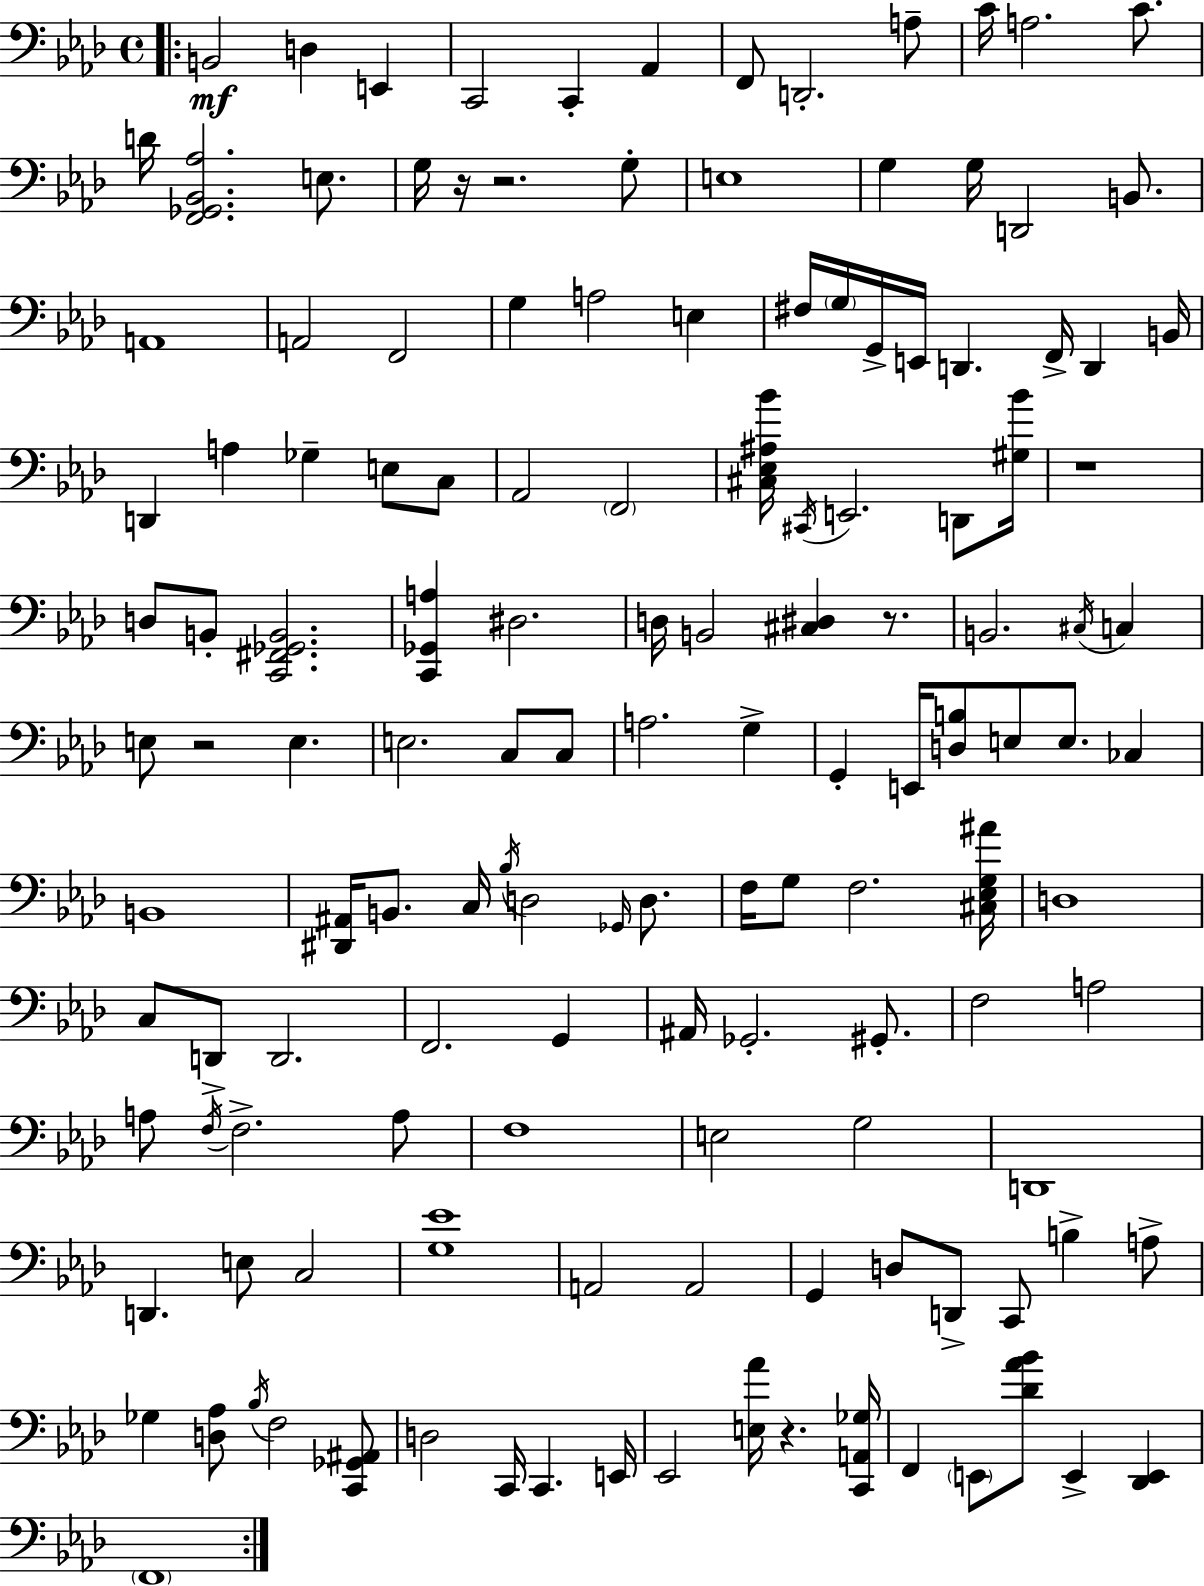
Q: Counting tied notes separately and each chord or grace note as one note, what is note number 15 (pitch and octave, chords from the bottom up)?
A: E3